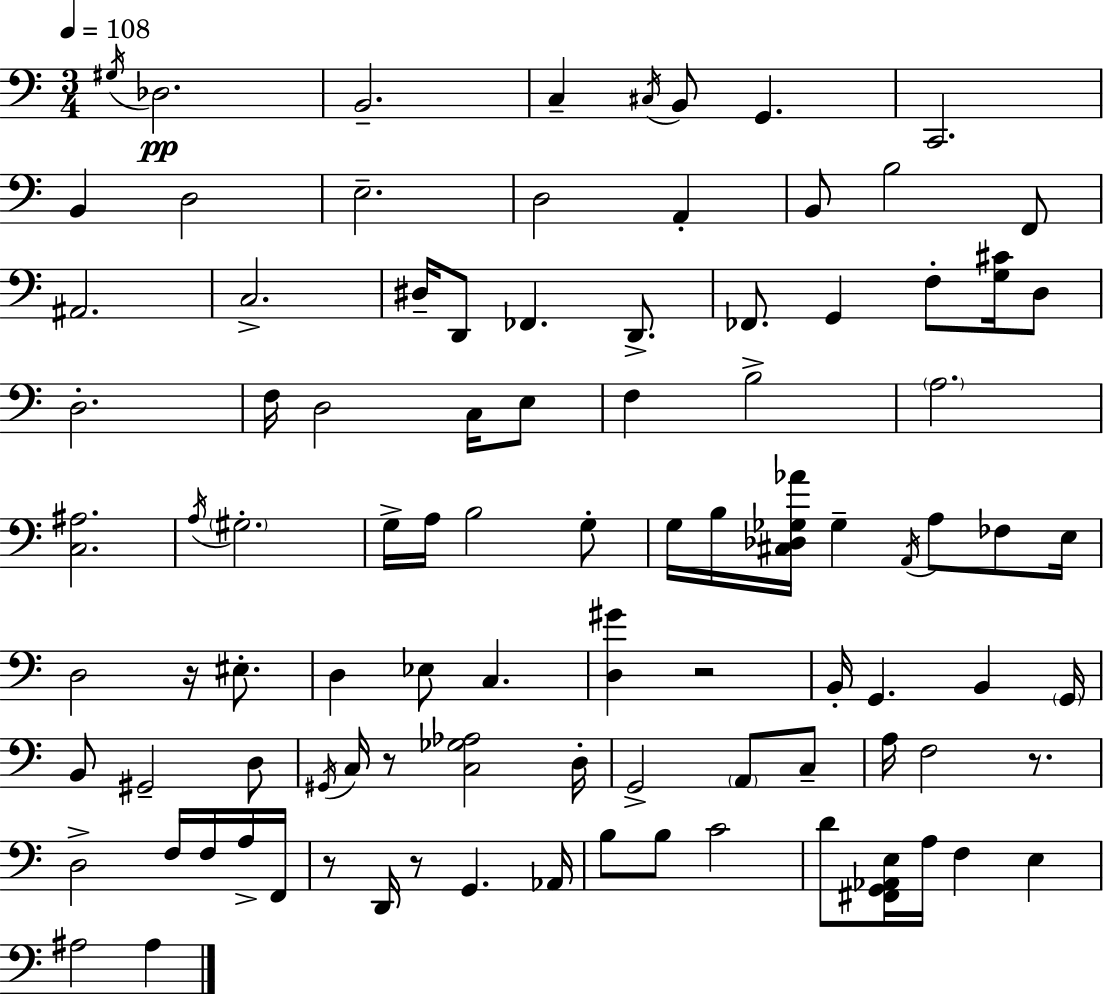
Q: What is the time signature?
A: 3/4